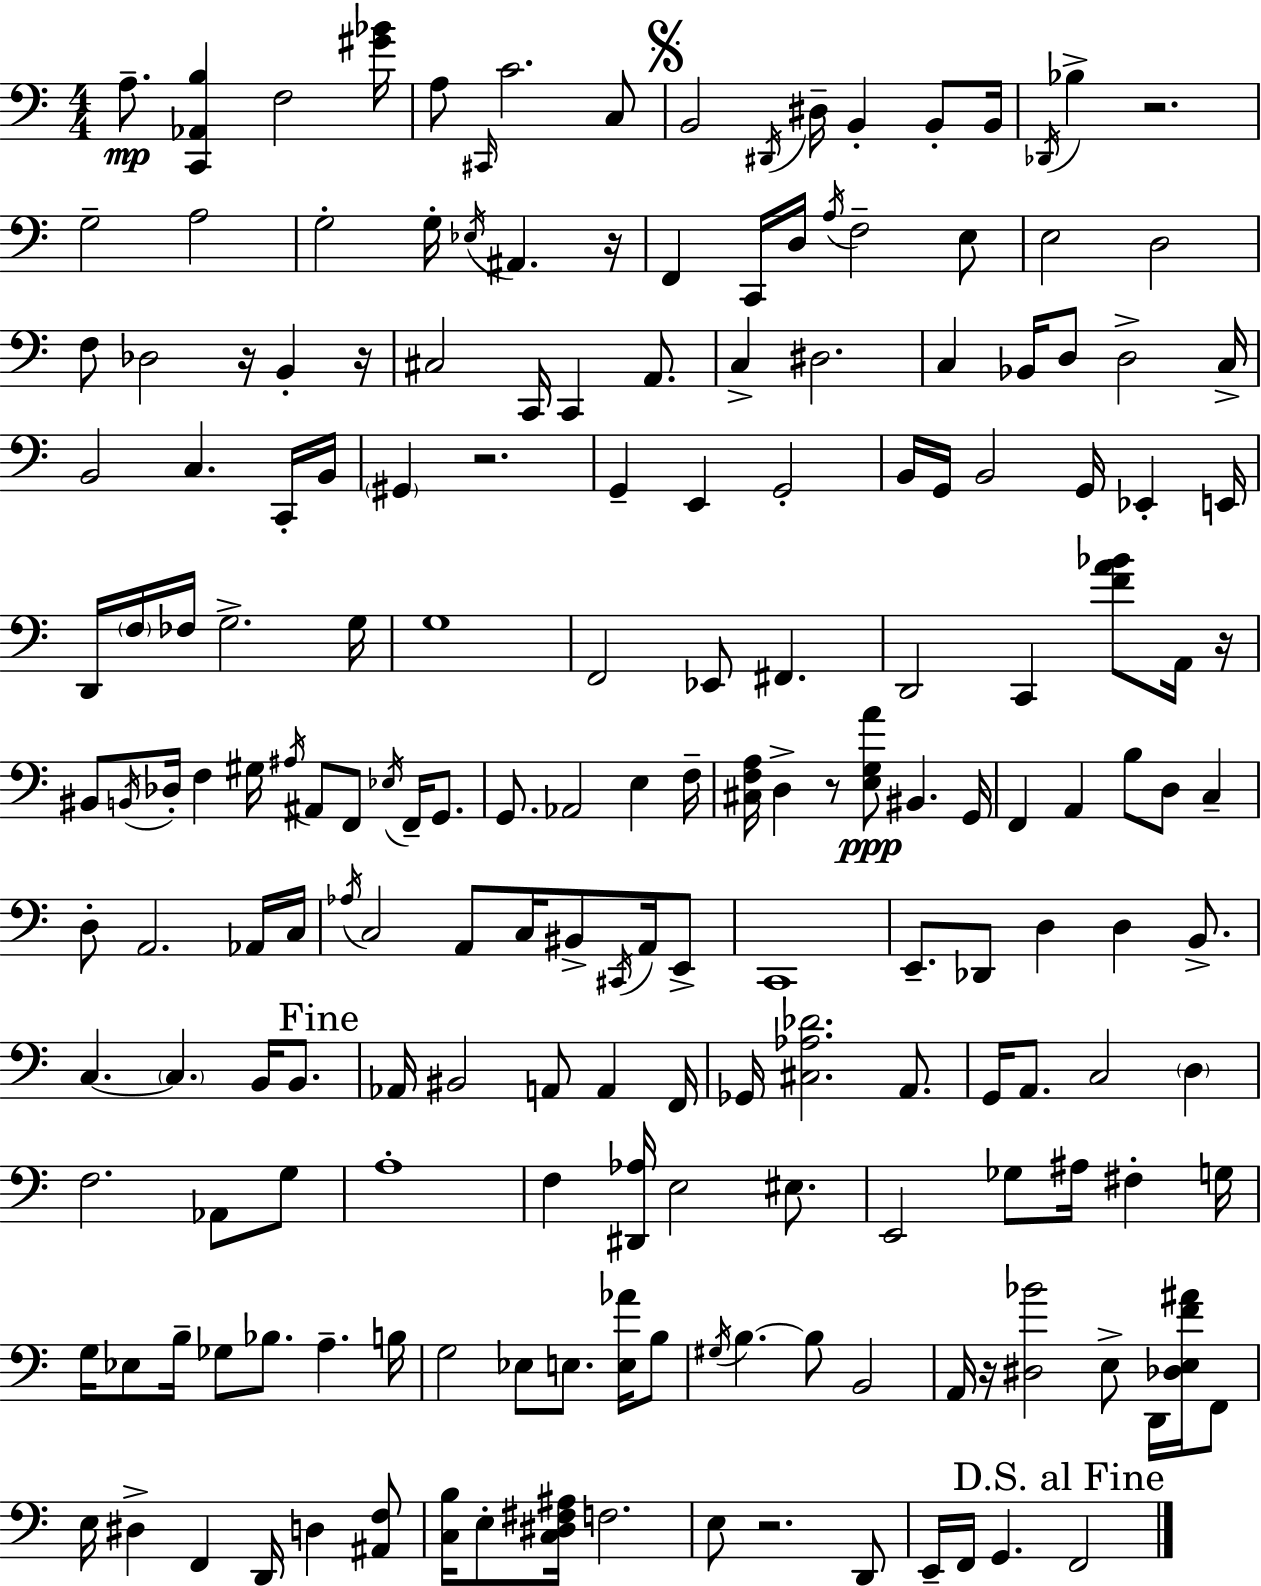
{
  \clef bass
  \numericTimeSignature
  \time 4/4
  \key c \major
  a8.--\mp <c, aes, b>4 f2 <gis' bes'>16 | a8 \grace { cis,16 } c'2. c8 | \mark \markup { \musicglyph "scripts.segno" } b,2 \acciaccatura { dis,16 } dis16-- b,4-. b,8-. b,16 | \acciaccatura { des,16 } bes4-> r2. | \break g2-- a2 | g2-. g16-. \acciaccatura { ees16 } ais,4. r16 | f,4 c,16 d16 \acciaccatura { a16 } f2-- e8 | e2 d2 | \break f8 des2 r16 b,4-. r16 | cis2 c,16 c,4 a,8. | c4-> dis2. | c4 bes,16 d8 d2-> c16-> | \break b,2 c4. c,16-. b,16 | \parenthesize gis,4 r2. | g,4-- e,4 g,2-. | b,16 g,16 b,2 g,16 ees,4-. e,16 | \break d,16 \parenthesize f16 fes16 g2.-> g16 | g1 | f,2 ees,8 fis,4. | d,2 c,4 <f' a' bes'>8 a,16 r16 | \break bis,8 \acciaccatura { b,16 } des16-. f4 gis16 \acciaccatura { ais16 } ais,8 f,8 \acciaccatura { ees16 } f,16-- g,8. | g,8. aes,2 e4 f16-- | <cis f a>16 d4-> r8 <e g a'>8\ppp bis,4. g,16 | f,4 a,4 b8 d8 c4-- | \break d8-. a,2. aes,16 c16 | \acciaccatura { aes16 } c2 a,8 c16 bis,8-> \acciaccatura { cis,16 } a,16 e,8-> | c,1 | e,8.-- des,8 d4 d4 b,8.-> | \break c4.~ \parenthesize c4. b,16 b,8. | \once \override Score.RehearsalMark.break-visibility = #begin-of-line-invisible \once \override Score.RehearsalMark.self-alignment-X = #RIGHT \mark "Fine" aes,16 bis,2 a,8 a,4 f,16 | ges,16 <cis aes des'>2. a,8. | g,16 a,8. c2 \parenthesize d4 | \break f2. aes,8 g8 | a1-. | f4 <dis, aes>16 e2 eis8. | e,2 ges8 ais16 fis4-. g16 | \break g16 ees8 b16-- ges8 bes8. a4.-- b16 | g2 ees8 e8. <e aes'>16 b8 | \acciaccatura { gis16 } b4.~ b8 b,2 | a,16 r16 <dis bes'>2 e8-> d,16 <des e f' ais'>16 f,8 | \break e16 dis4-> f,4 d,16 d4 <ais, f>8 | <c b>16 e8-. <c dis fis ais>16 f2. | e8 r2. d,8 | e,16-- f,16 g,4. f,2 | \break \once \override Score.RehearsalMark.break-visibility = #begin-of-line-invisible \once \override Score.RehearsalMark.self-alignment-X = #RIGHT \mark "D.S. al Fine" \bar "|."
}